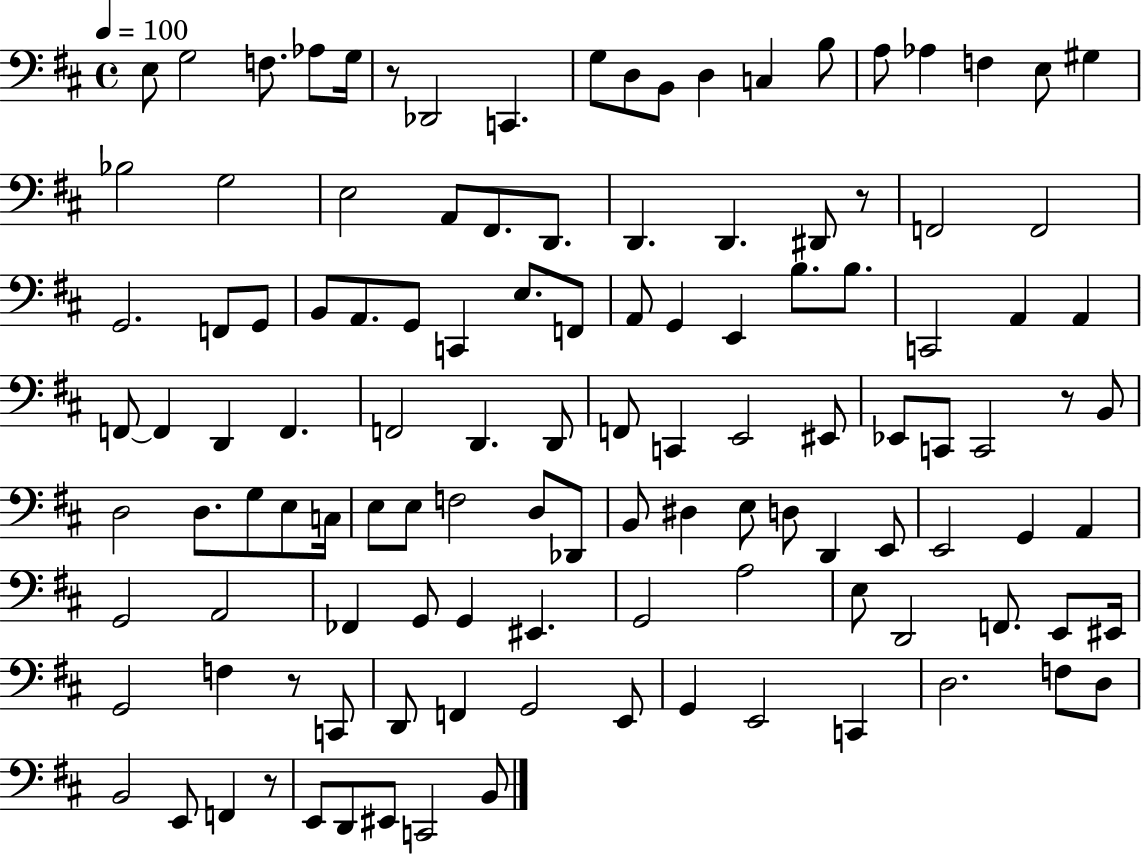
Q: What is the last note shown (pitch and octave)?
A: B2